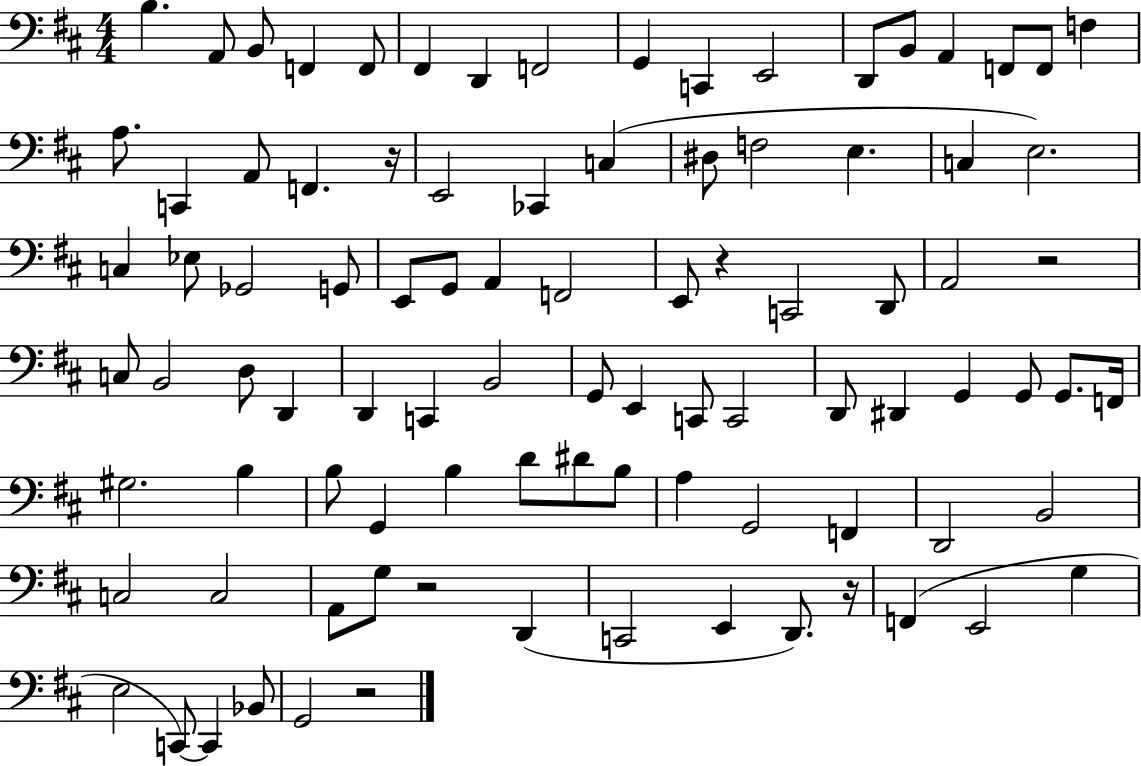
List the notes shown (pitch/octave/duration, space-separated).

B3/q. A2/e B2/e F2/q F2/e F#2/q D2/q F2/h G2/q C2/q E2/h D2/e B2/e A2/q F2/e F2/e F3/q A3/e. C2/q A2/e F2/q. R/s E2/h Cb2/q C3/q D#3/e F3/h E3/q. C3/q E3/h. C3/q Eb3/e Gb2/h G2/e E2/e G2/e A2/q F2/h E2/e R/q C2/h D2/e A2/h R/h C3/e B2/h D3/e D2/q D2/q C2/q B2/h G2/e E2/q C2/e C2/h D2/e D#2/q G2/q G2/e G2/e. F2/s G#3/h. B3/q B3/e G2/q B3/q D4/e D#4/e B3/e A3/q G2/h F2/q D2/h B2/h C3/h C3/h A2/e G3/e R/h D2/q C2/h E2/q D2/e. R/s F2/q E2/h G3/q E3/h C2/e C2/q Bb2/e G2/h R/h